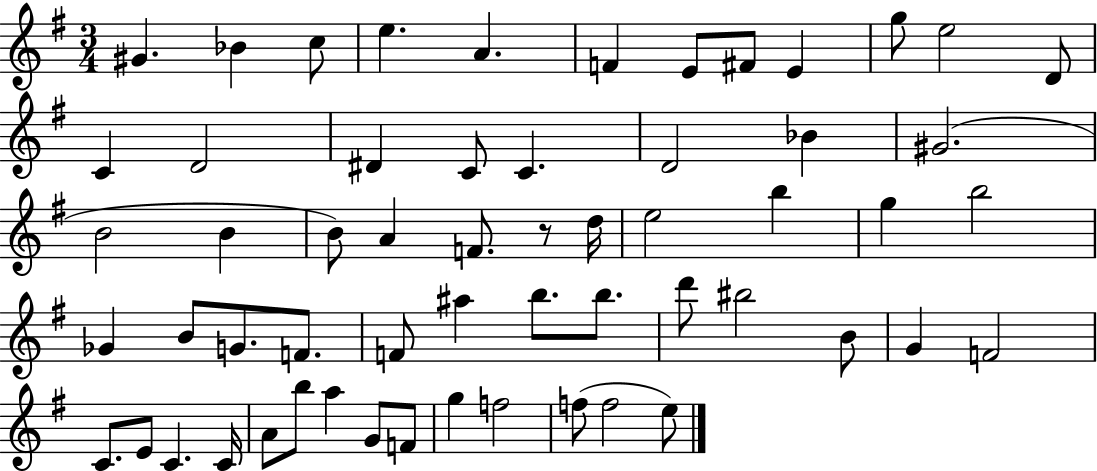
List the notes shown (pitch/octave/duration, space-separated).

G#4/q. Bb4/q C5/e E5/q. A4/q. F4/q E4/e F#4/e E4/q G5/e E5/h D4/e C4/q D4/h D#4/q C4/e C4/q. D4/h Bb4/q G#4/h. B4/h B4/q B4/e A4/q F4/e. R/e D5/s E5/h B5/q G5/q B5/h Gb4/q B4/e G4/e. F4/e. F4/e A#5/q B5/e. B5/e. D6/e B#5/h B4/e G4/q F4/h C4/e. E4/e C4/q. C4/s A4/e B5/e A5/q G4/e F4/e G5/q F5/h F5/e F5/h E5/e